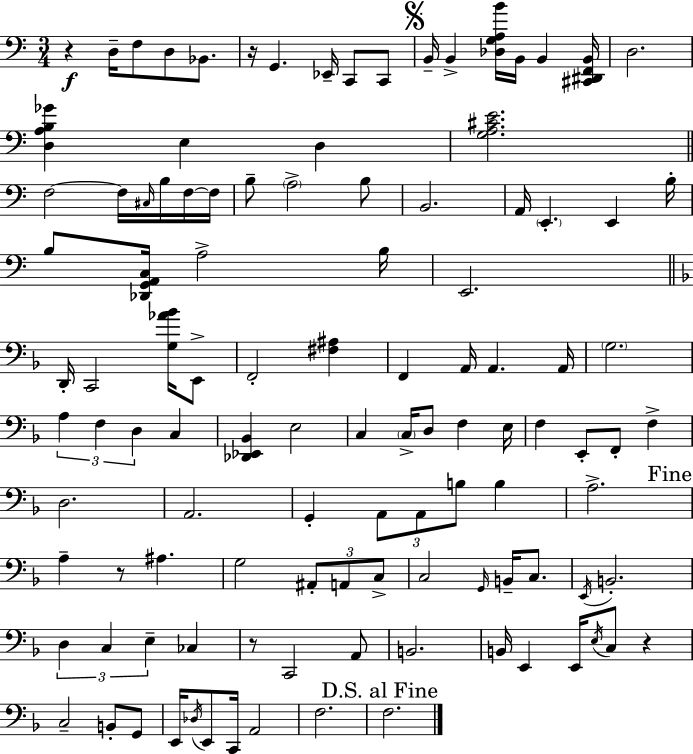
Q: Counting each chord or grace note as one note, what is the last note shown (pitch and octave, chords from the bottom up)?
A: F3